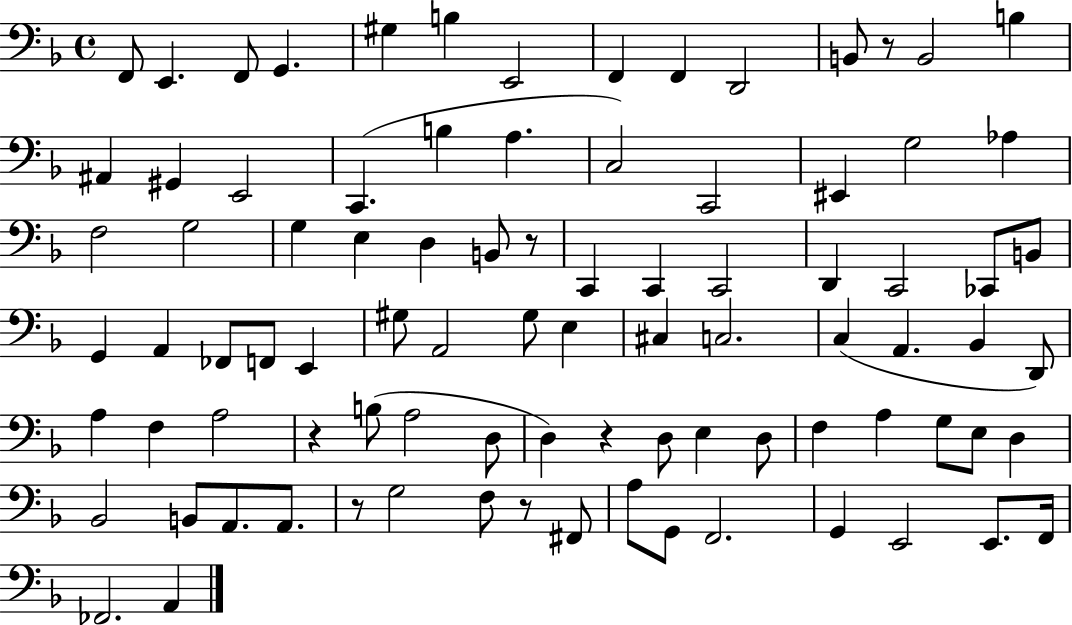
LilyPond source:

{
  \clef bass
  \time 4/4
  \defaultTimeSignature
  \key f \major
  f,8 e,4. f,8 g,4. | gis4 b4 e,2 | f,4 f,4 d,2 | b,8 r8 b,2 b4 | \break ais,4 gis,4 e,2 | c,4.( b4 a4. | c2) c,2 | eis,4 g2 aes4 | \break f2 g2 | g4 e4 d4 b,8 r8 | c,4 c,4 c,2 | d,4 c,2 ces,8 b,8 | \break g,4 a,4 fes,8 f,8 e,4 | gis8 a,2 gis8 e4 | cis4 c2. | c4( a,4. bes,4 d,8) | \break a4 f4 a2 | r4 b8( a2 d8 | d4) r4 d8 e4 d8 | f4 a4 g8 e8 d4 | \break bes,2 b,8 a,8. a,8. | r8 g2 f8 r8 fis,8 | a8 g,8 f,2. | g,4 e,2 e,8. f,16 | \break fes,2. a,4 | \bar "|."
}